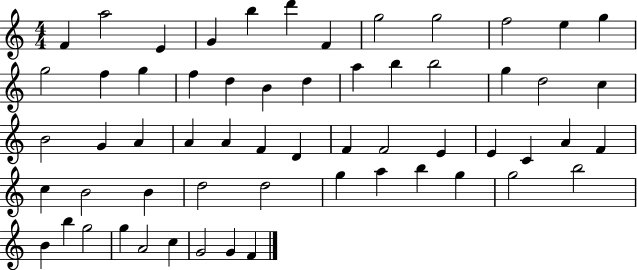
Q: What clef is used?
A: treble